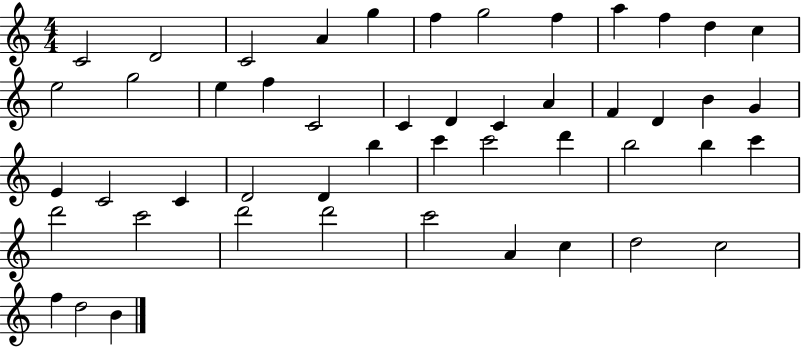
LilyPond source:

{
  \clef treble
  \numericTimeSignature
  \time 4/4
  \key c \major
  c'2 d'2 | c'2 a'4 g''4 | f''4 g''2 f''4 | a''4 f''4 d''4 c''4 | \break e''2 g''2 | e''4 f''4 c'2 | c'4 d'4 c'4 a'4 | f'4 d'4 b'4 g'4 | \break e'4 c'2 c'4 | d'2 d'4 b''4 | c'''4 c'''2 d'''4 | b''2 b''4 c'''4 | \break d'''2 c'''2 | d'''2 d'''2 | c'''2 a'4 c''4 | d''2 c''2 | \break f''4 d''2 b'4 | \bar "|."
}